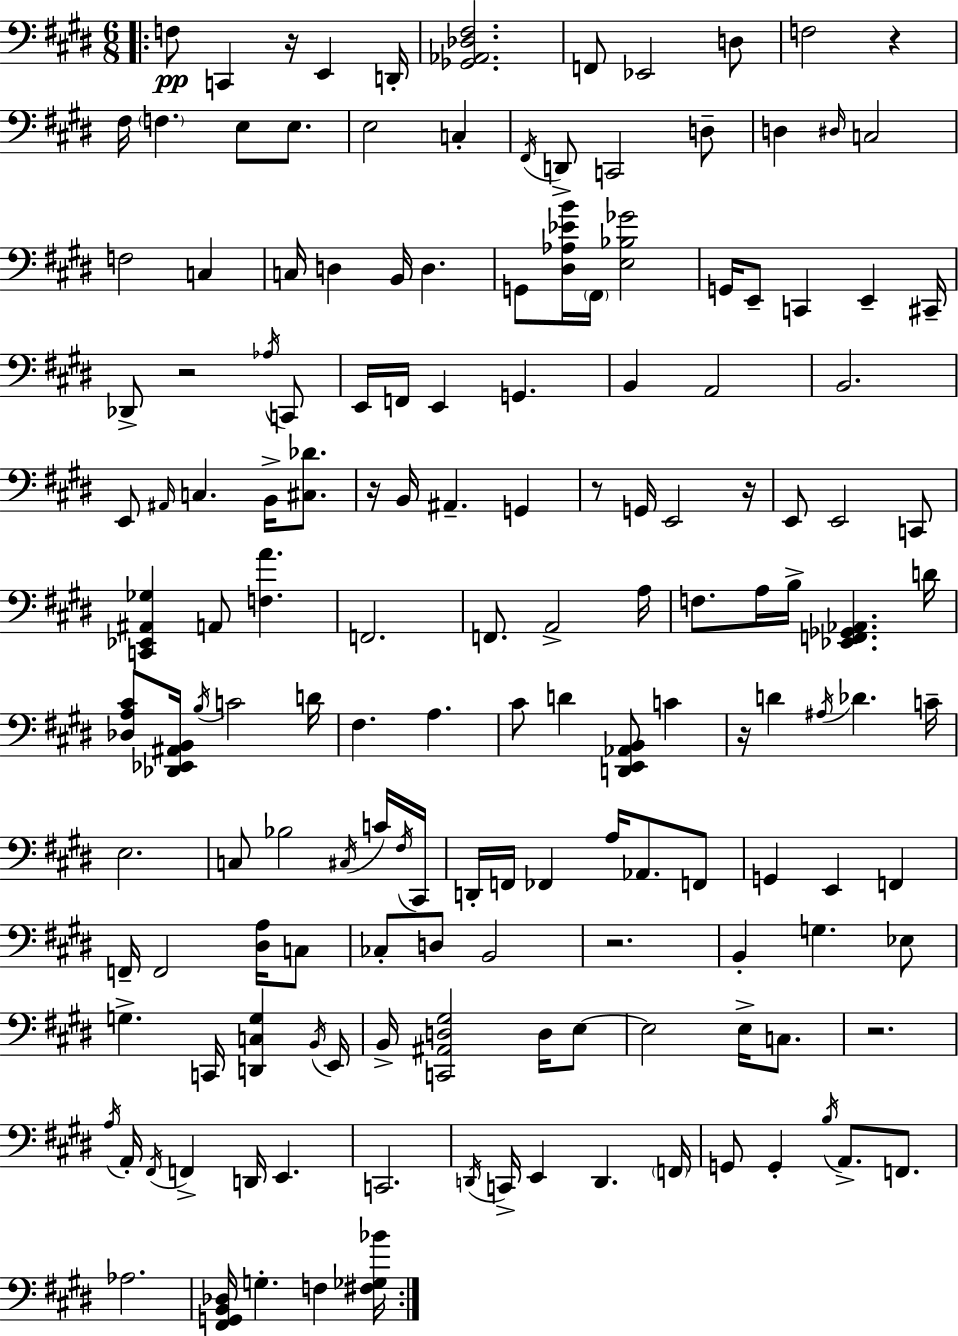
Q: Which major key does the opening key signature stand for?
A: E major